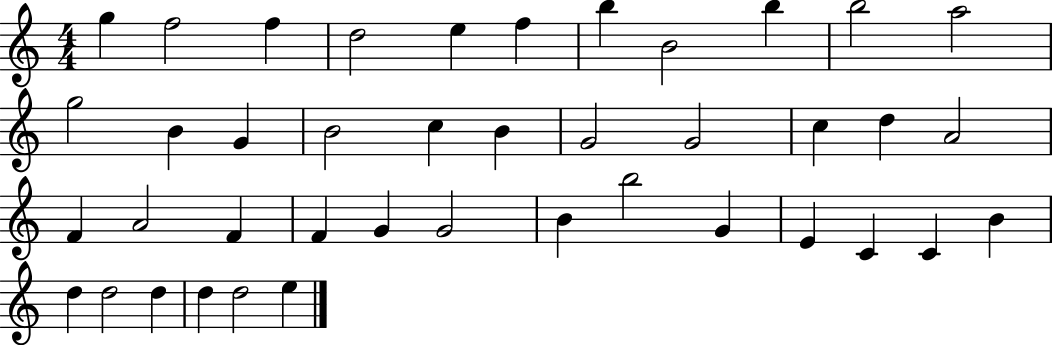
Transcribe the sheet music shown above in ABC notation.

X:1
T:
M:4/4
L:1/8
K:C
g2 f4 f2 | d4 e2 f2 | b2 B4 b2 | b4 a4 |
g4 B2 G2 | B4 c2 B2 | G4 G4 | c2 d2 A4 |
F2 A4 F2 | F2 G2 G4 | B2 b4 G2 | E2 C2 C2 B2 |
d2 d4 d2 | d2 d4 e2 |]